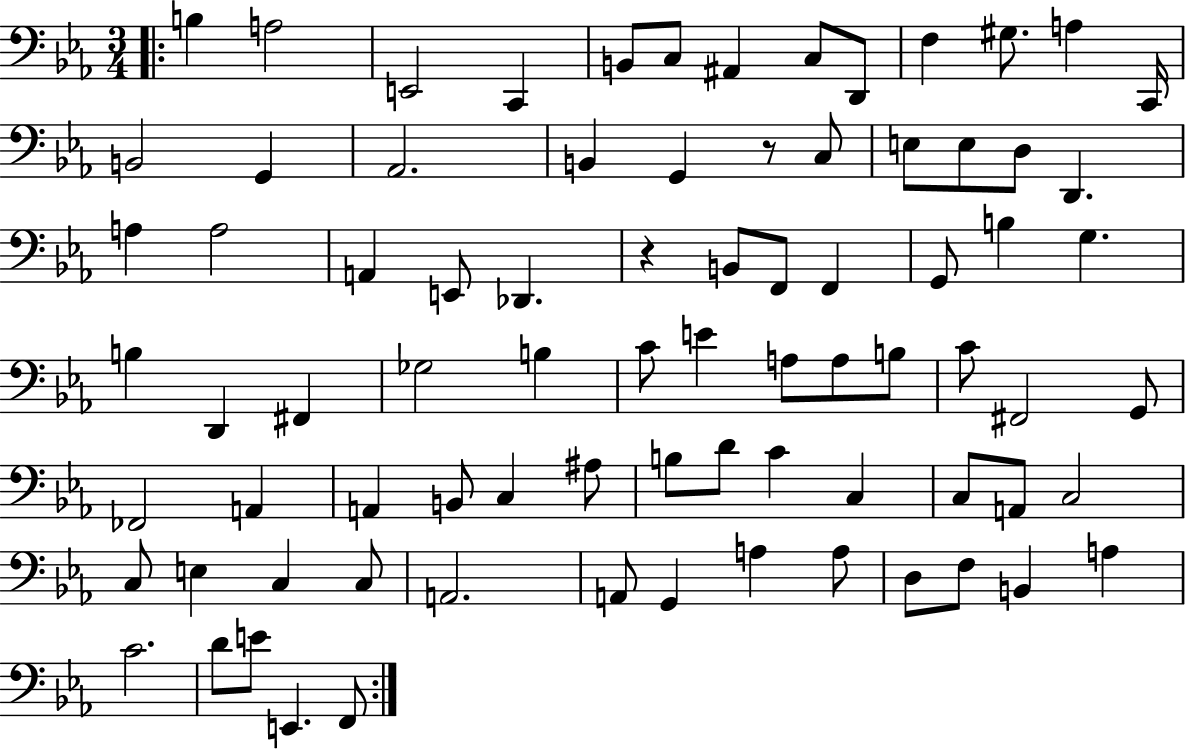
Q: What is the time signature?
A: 3/4